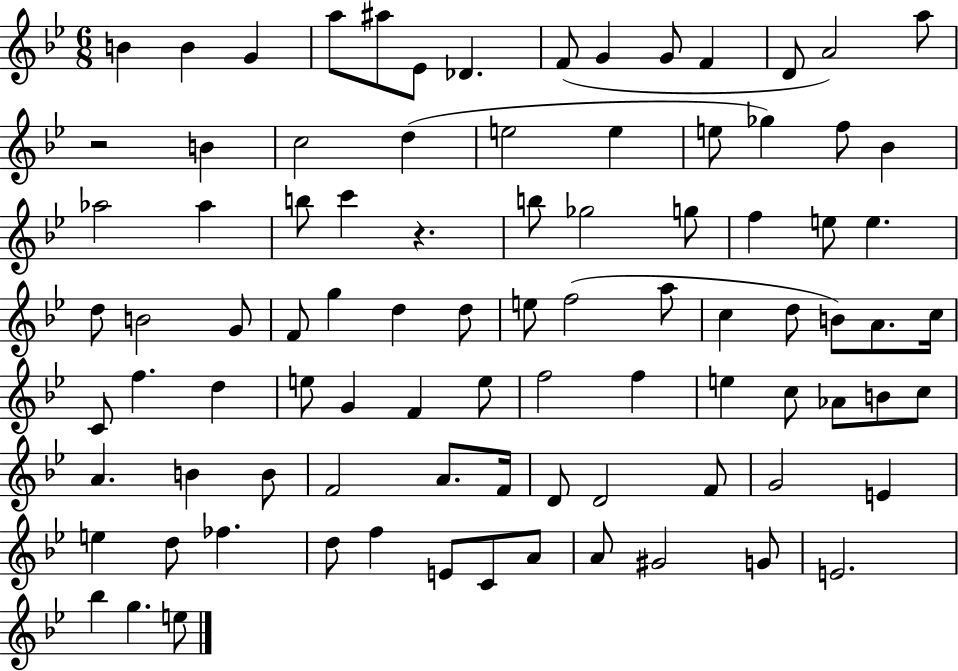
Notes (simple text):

B4/q B4/q G4/q A5/e A#5/e Eb4/e Db4/q. F4/e G4/q G4/e F4/q D4/e A4/h A5/e R/h B4/q C5/h D5/q E5/h E5/q E5/e Gb5/q F5/e Bb4/q Ab5/h Ab5/q B5/e C6/q R/q. B5/e Gb5/h G5/e F5/q E5/e E5/q. D5/e B4/h G4/e F4/e G5/q D5/q D5/e E5/e F5/h A5/e C5/q D5/e B4/e A4/e. C5/s C4/e F5/q. D5/q E5/e G4/q F4/q E5/e F5/h F5/q E5/q C5/e Ab4/e B4/e C5/e A4/q. B4/q B4/e F4/h A4/e. F4/s D4/e D4/h F4/e G4/h E4/q E5/q D5/e Fb5/q. D5/e F5/q E4/e C4/e A4/e A4/e G#4/h G4/e E4/h. Bb5/q G5/q. E5/e